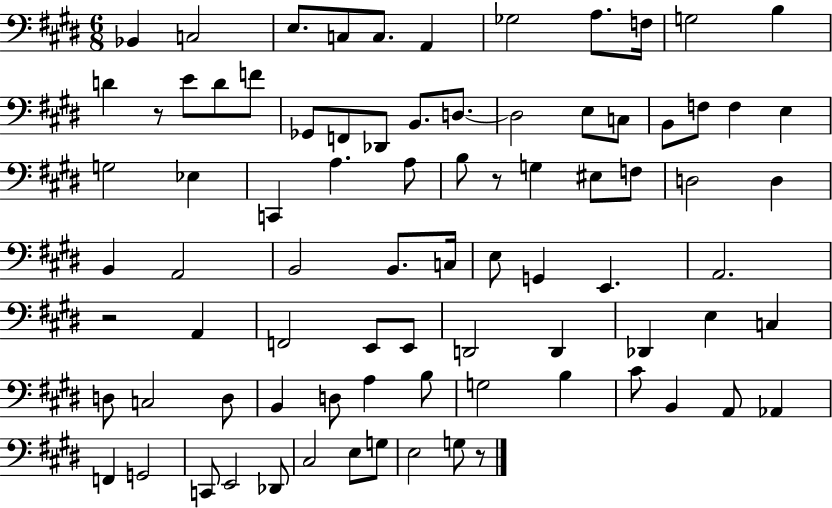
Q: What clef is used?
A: bass